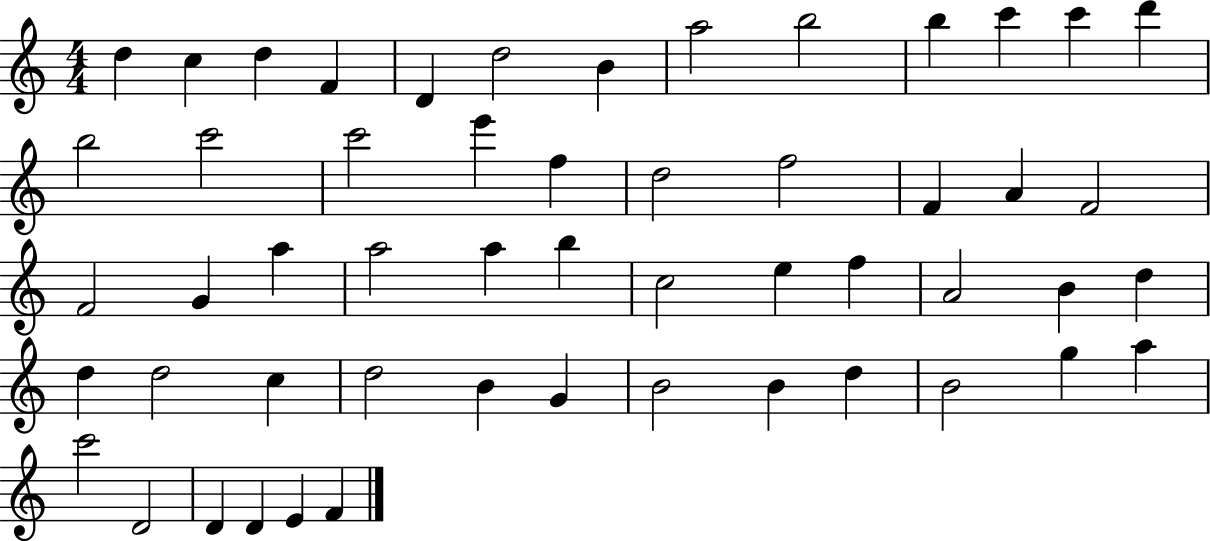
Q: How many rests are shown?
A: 0